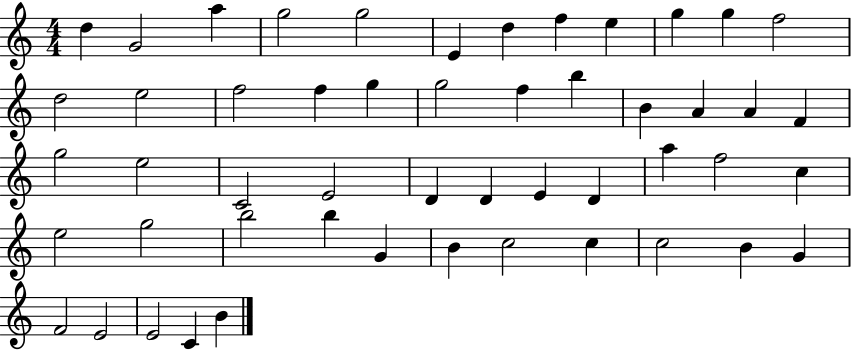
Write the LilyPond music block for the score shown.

{
  \clef treble
  \numericTimeSignature
  \time 4/4
  \key c \major
  d''4 g'2 a''4 | g''2 g''2 | e'4 d''4 f''4 e''4 | g''4 g''4 f''2 | \break d''2 e''2 | f''2 f''4 g''4 | g''2 f''4 b''4 | b'4 a'4 a'4 f'4 | \break g''2 e''2 | c'2 e'2 | d'4 d'4 e'4 d'4 | a''4 f''2 c''4 | \break e''2 g''2 | b''2 b''4 g'4 | b'4 c''2 c''4 | c''2 b'4 g'4 | \break f'2 e'2 | e'2 c'4 b'4 | \bar "|."
}